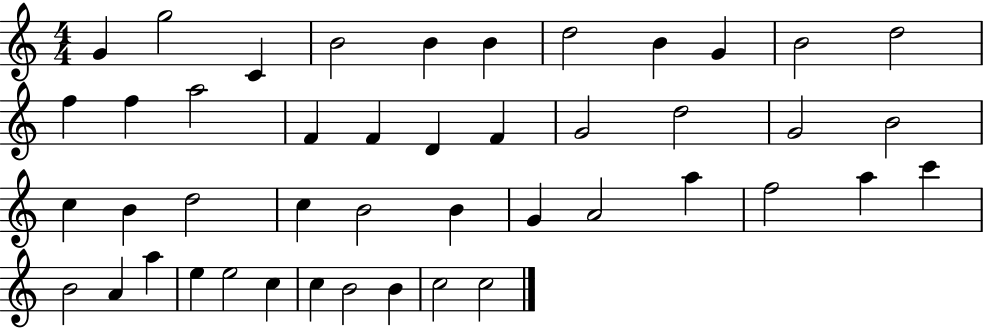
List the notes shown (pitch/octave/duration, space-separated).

G4/q G5/h C4/q B4/h B4/q B4/q D5/h B4/q G4/q B4/h D5/h F5/q F5/q A5/h F4/q F4/q D4/q F4/q G4/h D5/h G4/h B4/h C5/q B4/q D5/h C5/q B4/h B4/q G4/q A4/h A5/q F5/h A5/q C6/q B4/h A4/q A5/q E5/q E5/h C5/q C5/q B4/h B4/q C5/h C5/h